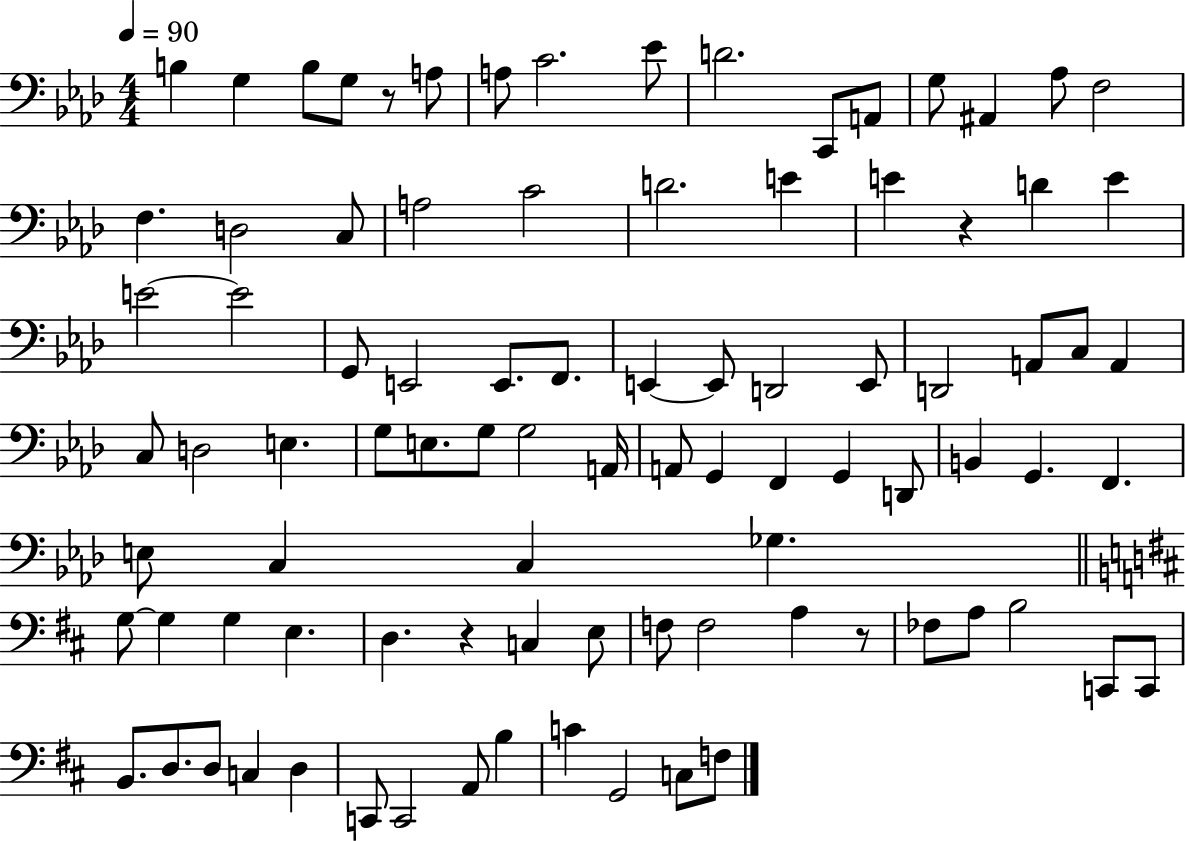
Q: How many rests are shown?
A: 4